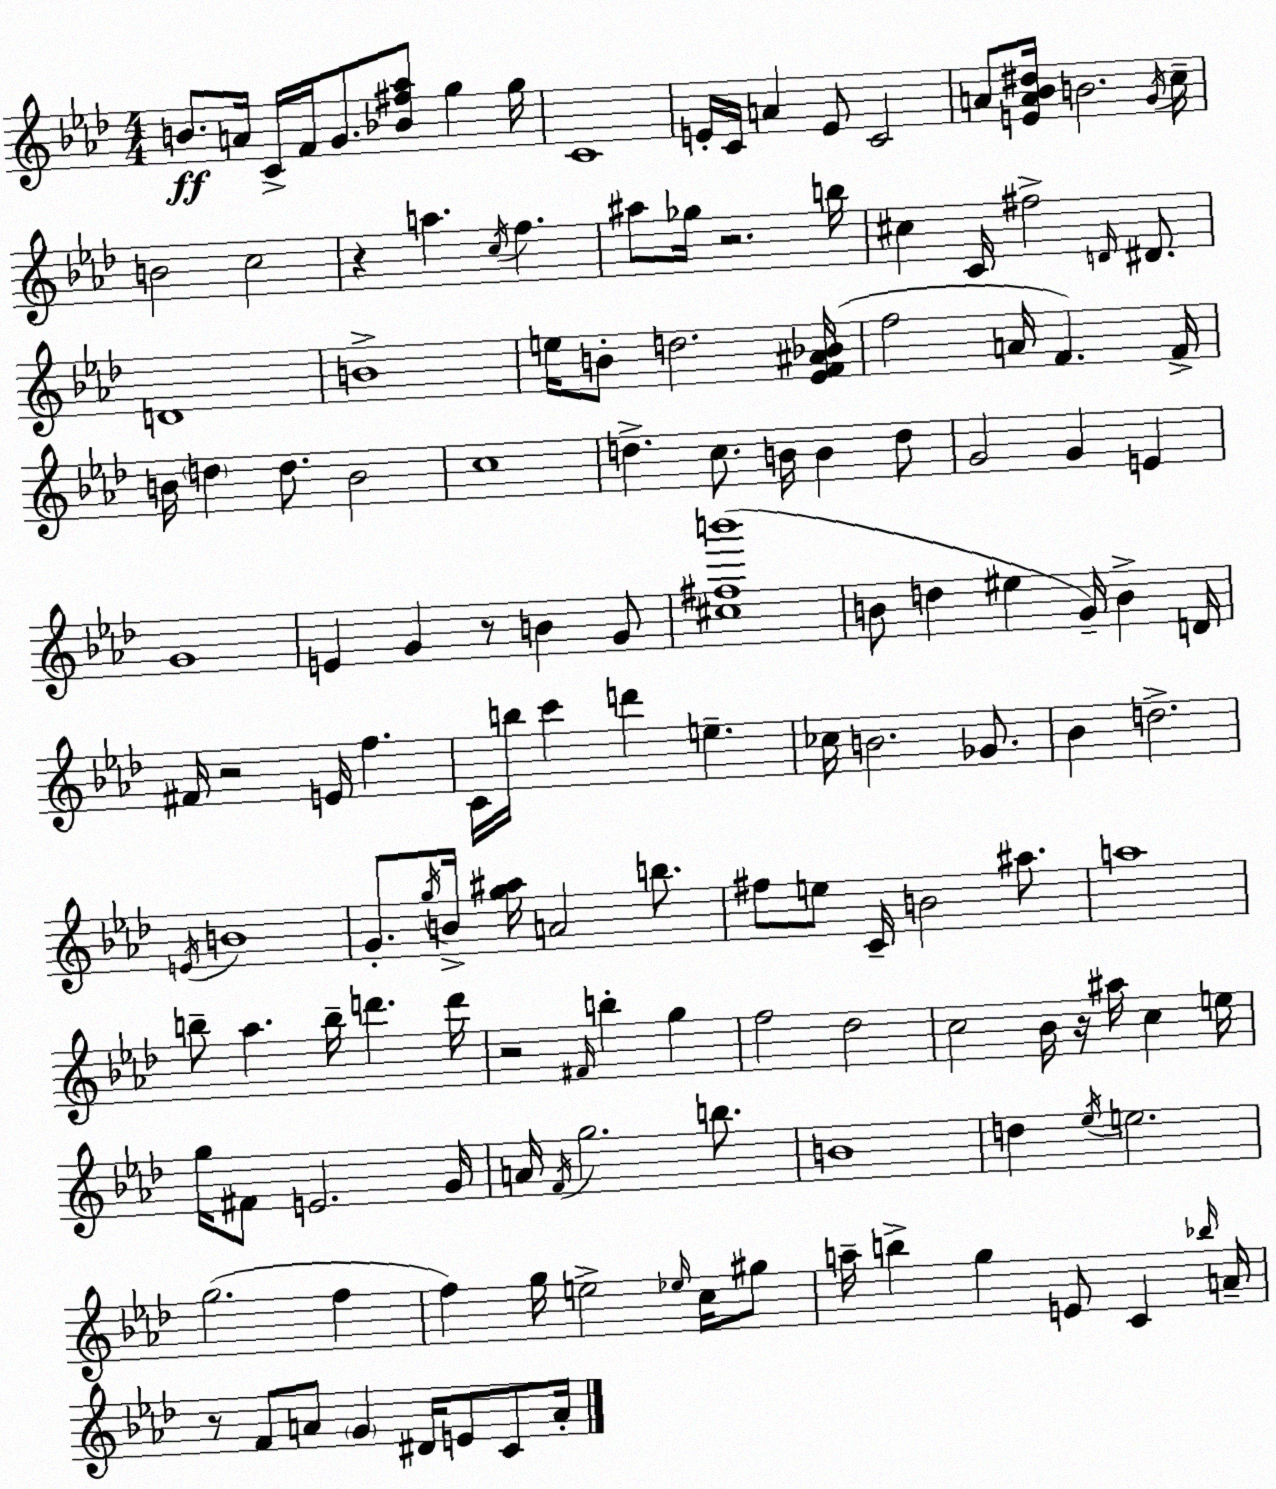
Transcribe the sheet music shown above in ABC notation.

X:1
T:
M:4/4
L:1/8
K:Fm
!ff!=B3/2 =A/2 !accent!C/2 F/2 G3/2 [_B^f_a] g2 g/2 | C8 | .=E/2 C/2 =A2 =E C4 | =A [=E=AB^d]/2 =B6 {/G/2} !tenuto!c/2 |
=B4 c4 | z2 =a3 {/c/2} f3 | ^a _g/2 z6 =b/2 | ^c2 =C/2 !accent!^f4 {=D/2} ^D3/2 |
=D8 | !accent!=B8 | =e/2 .=B =d6 ([_EF^A_B]/2 | f4 =A/2 F3) !accent!F/2 |
=B/2 =d2 =d3/2 =B4 | c8 | !accent!=d3 c3/2 =B/2 =B2 =d | G4 G2 =E2 |
G8 | =E2 G2 z =B2 G | ([^c^f=b']8 | =B =d2 ^e2 !tenuto!G/2) !accent!=B2 =D/2 |
^F/2 z4 =E/2 =f3 | C/2 =b/2 c'2 =d'2 !tenuto!=e3 | _c/2 =B6 _G3/2 | B2 !accent!=d6 |
{/=E/2} =B8 | .G3/2 {/g/2} !accent!=B/2 [g^a]/2 =A4 =b3/2 | ^f =e !tenuto!C/2 =B4 ^a3/2 | =a8 |
!tenuto!=b a3 !tenuto!=b/2 =d'3 =d'/2 | z4 {^F/2} .=b2 g2 | f4 d4 | c4 B/2 z/2 ^a/2 c2 =e/2 |
g/2 ^F =E6 G/2 | =A/2 {/F/2} g6 =b3/2 | =B8 | =d2 {/e/2} =e6 |
(g6 f2 | f2) g/2 !accent!=e4 {_e/2} c/2 ^g | !tenuto!=a/2 !accent!=b2 g2 =E C2 {_b/2} !tenuto!=A/2 | z F =A G2 ^D/2 =E C .=A/2 |]